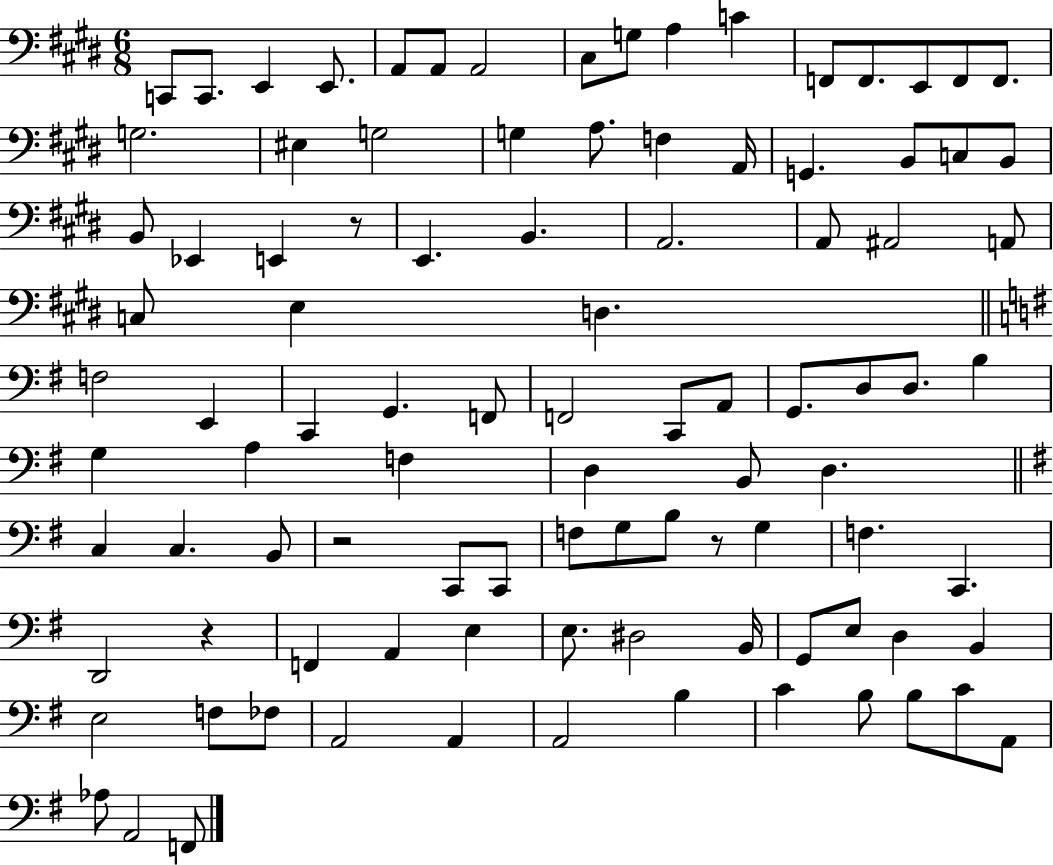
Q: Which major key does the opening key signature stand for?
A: E major